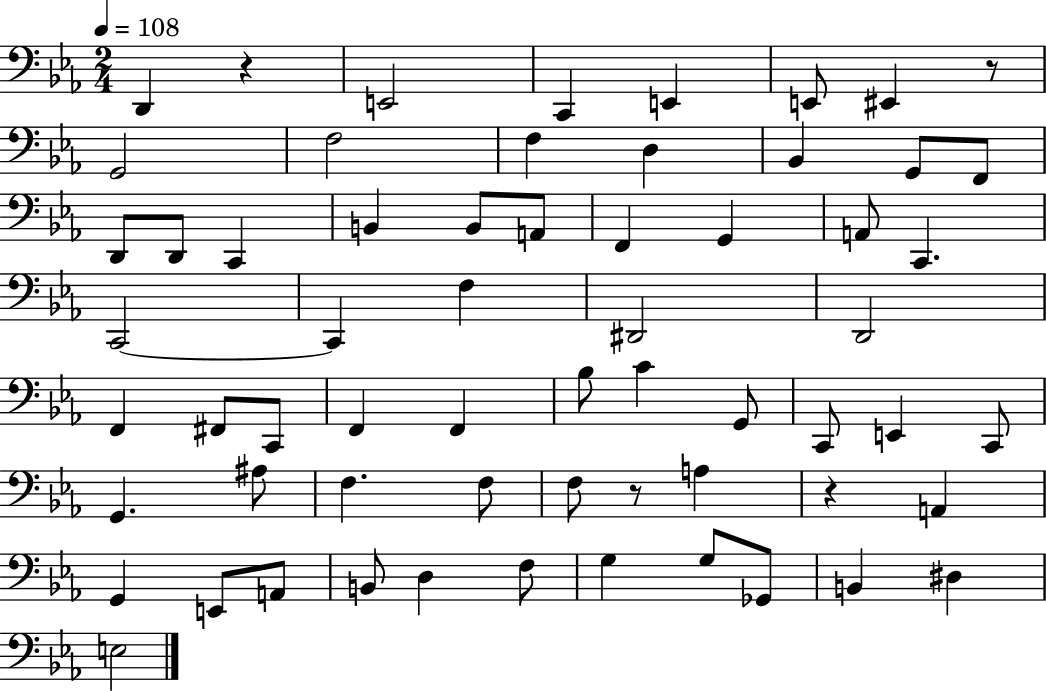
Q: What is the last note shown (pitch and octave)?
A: E3